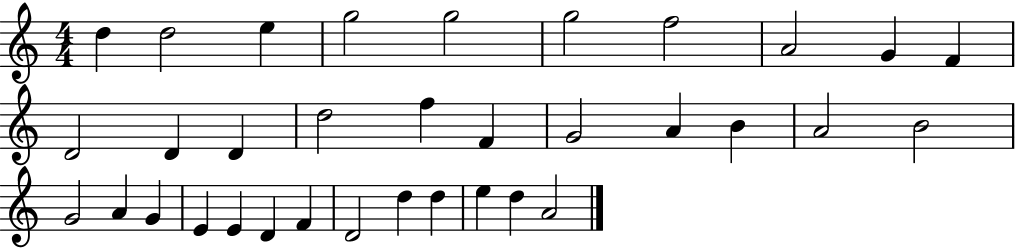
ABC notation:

X:1
T:
M:4/4
L:1/8
K:C
d2 d4 e2 | g4 g4 | g4 f4 | A4 G2 F2 |
D4 D2 D2 | d4 f2 F2 | G4 A2 B2 | A4 B4 |
G4 A2 G2 | E2 E2 D2 F2 | D4 d2 d2 | e2 d2 A4 |]